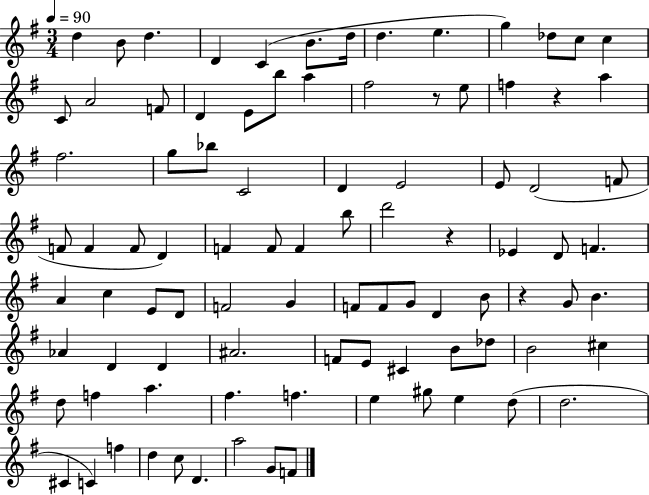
D5/q B4/e D5/q. D4/q C4/q B4/e. D5/s D5/q. E5/q. G5/q Db5/e C5/e C5/q C4/e A4/h F4/e D4/q E4/e B5/e A5/q F#5/h R/e E5/e F5/q R/q A5/q F#5/h. G5/e Bb5/e C4/h D4/q E4/h E4/e D4/h F4/e F4/e F4/q F4/e D4/q F4/q F4/e F4/q B5/e D6/h R/q Eb4/q D4/e F4/q. A4/q C5/q E4/e D4/e F4/h G4/q F4/e F4/e G4/e D4/q B4/e R/q G4/e B4/q. Ab4/q D4/q D4/q A#4/h. F4/e E4/e C#4/q B4/e Db5/e B4/h C#5/q D5/e F5/q A5/q. F#5/q. F5/q. E5/q G#5/e E5/q D5/e D5/h. C#4/q C4/q F5/q D5/q C5/e D4/q. A5/h G4/e F4/e